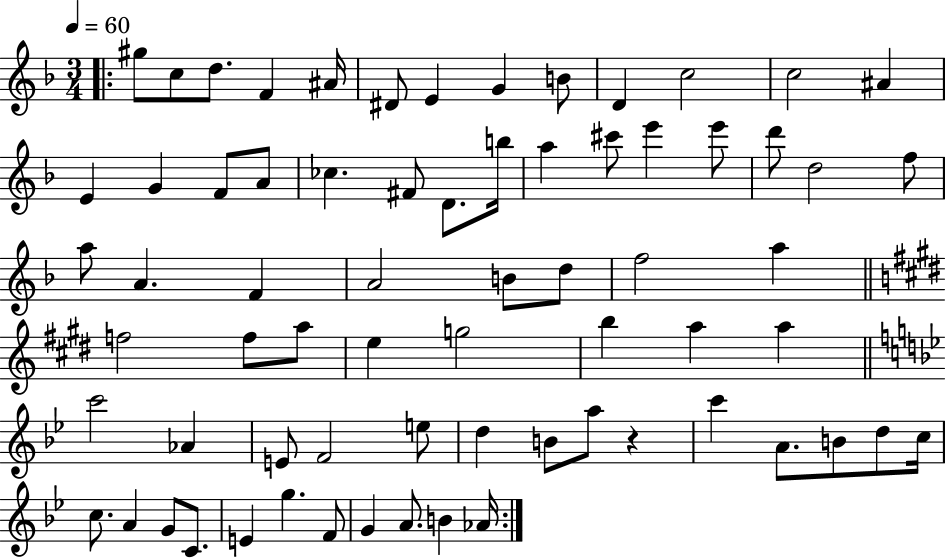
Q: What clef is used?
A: treble